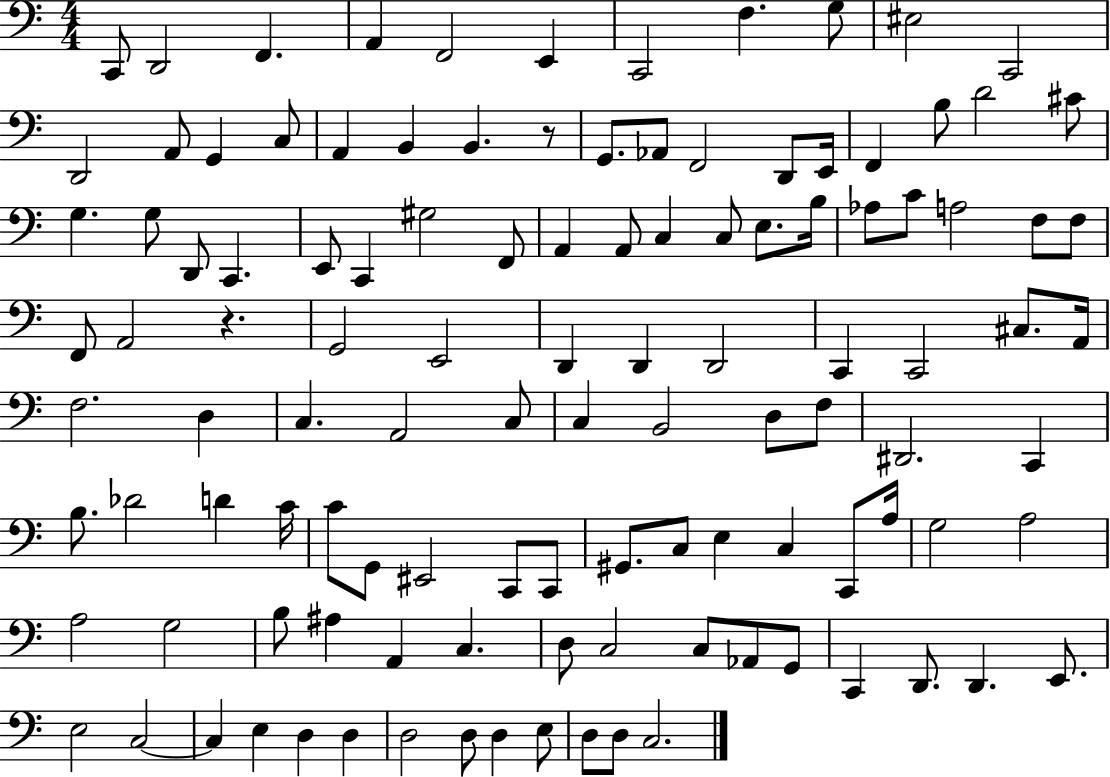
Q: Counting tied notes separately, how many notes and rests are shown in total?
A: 115